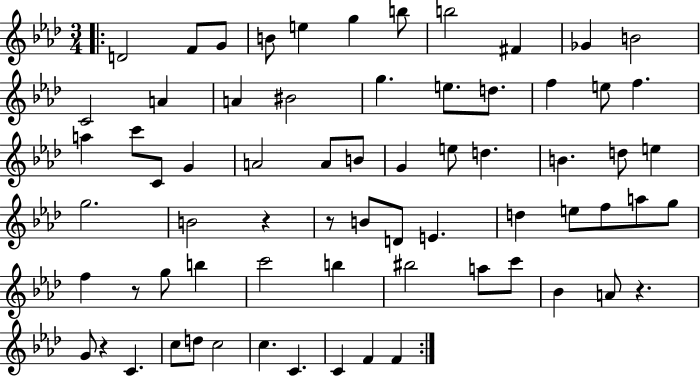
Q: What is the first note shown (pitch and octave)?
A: D4